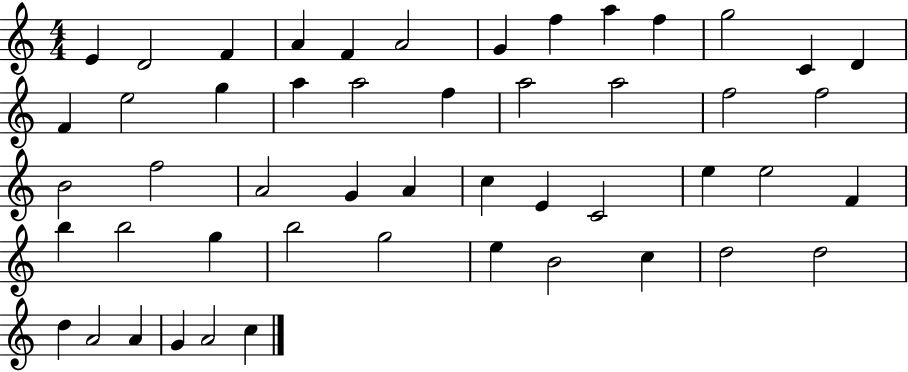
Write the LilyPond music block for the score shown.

{
  \clef treble
  \numericTimeSignature
  \time 4/4
  \key c \major
  e'4 d'2 f'4 | a'4 f'4 a'2 | g'4 f''4 a''4 f''4 | g''2 c'4 d'4 | \break f'4 e''2 g''4 | a''4 a''2 f''4 | a''2 a''2 | f''2 f''2 | \break b'2 f''2 | a'2 g'4 a'4 | c''4 e'4 c'2 | e''4 e''2 f'4 | \break b''4 b''2 g''4 | b''2 g''2 | e''4 b'2 c''4 | d''2 d''2 | \break d''4 a'2 a'4 | g'4 a'2 c''4 | \bar "|."
}